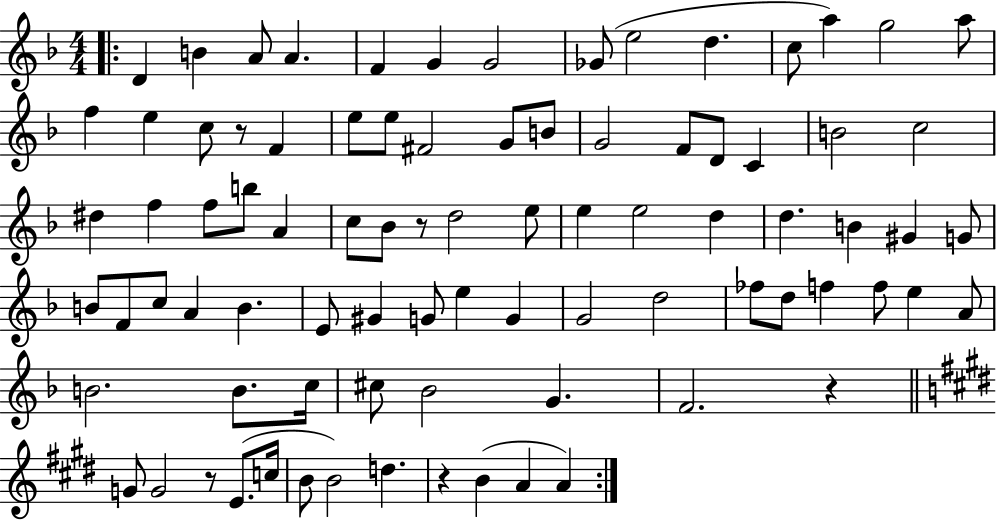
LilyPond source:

{
  \clef treble
  \numericTimeSignature
  \time 4/4
  \key f \major
  \repeat volta 2 { \bar ".|:" d'4 b'4 a'8 a'4. | f'4 g'4 g'2 | ges'8( e''2 d''4. | c''8 a''4) g''2 a''8 | \break f''4 e''4 c''8 r8 f'4 | e''8 e''8 fis'2 g'8 b'8 | g'2 f'8 d'8 c'4 | b'2 c''2 | \break dis''4 f''4 f''8 b''8 a'4 | c''8 bes'8 r8 d''2 e''8 | e''4 e''2 d''4 | d''4. b'4 gis'4 g'8 | \break b'8 f'8 c''8 a'4 b'4. | e'8 gis'4 g'8 e''4 g'4 | g'2 d''2 | fes''8 d''8 f''4 f''8 e''4 a'8 | \break b'2. b'8. c''16 | cis''8 bes'2 g'4. | f'2. r4 | \bar "||" \break \key e \major g'8 g'2 r8 e'8.( c''16 | b'8 b'2) d''4. | r4 b'4( a'4 a'4) | }
}